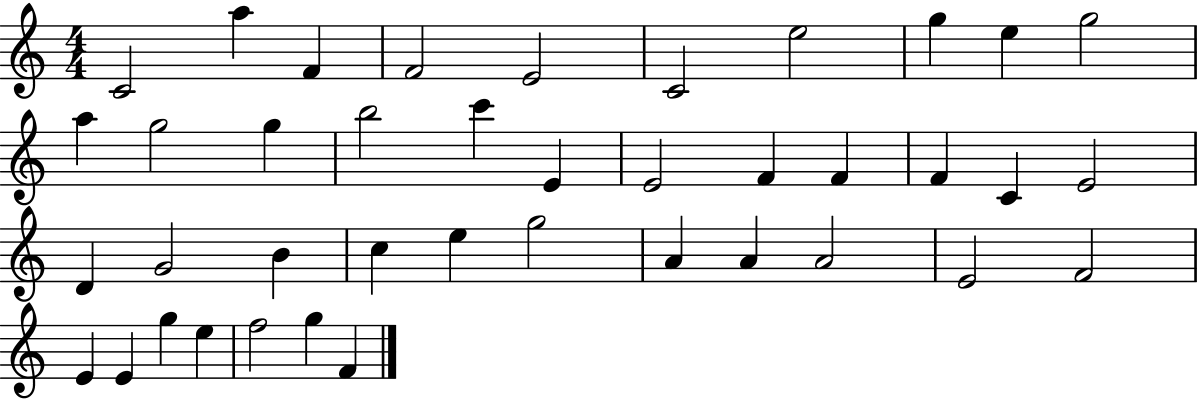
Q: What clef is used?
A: treble